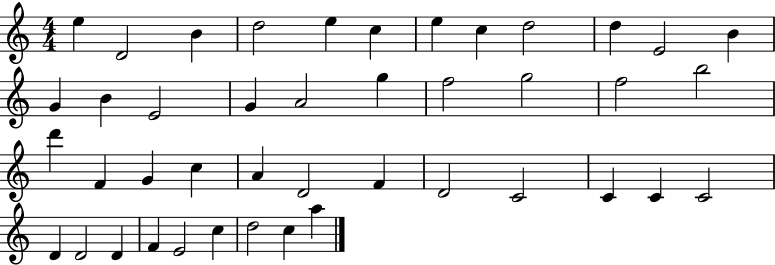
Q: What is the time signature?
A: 4/4